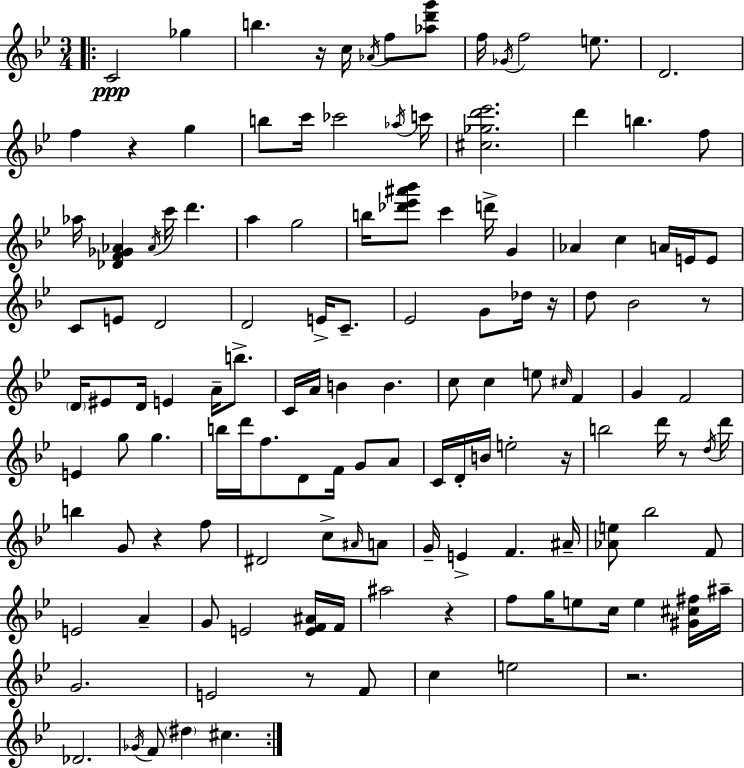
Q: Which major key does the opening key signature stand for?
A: Bb major